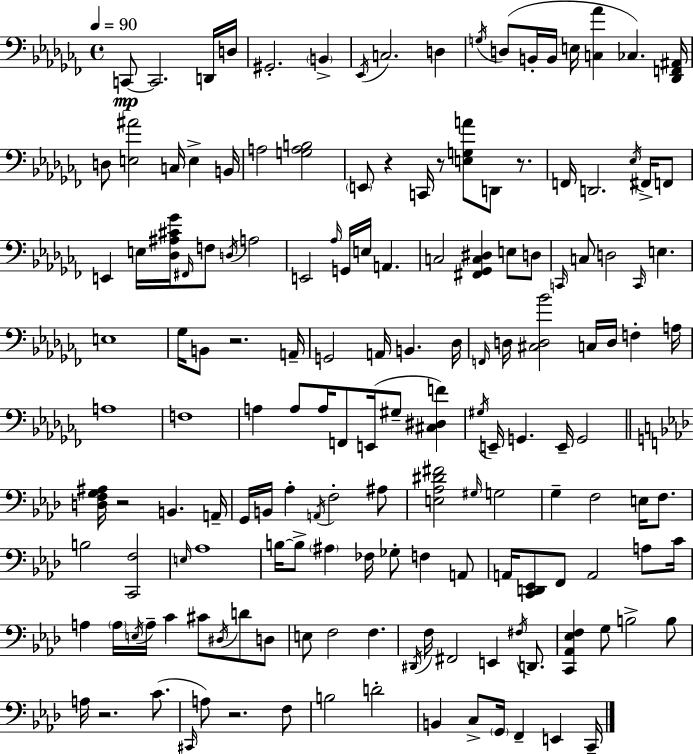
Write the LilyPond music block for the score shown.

{
  \clef bass
  \time 4/4
  \defaultTimeSignature
  \key aes \minor
  \tempo 4 = 90
  c,8~\mp c,2. d,16 d16 | gis,2.-. \parenthesize b,4-> | \acciaccatura { ees,16 } c2. d4 | \acciaccatura { g16 } d8( b,16-. b,16 e16 <c aes'>4 ces4.) <des, f, ais,>16 | \break d8 <e ais'>2 c16 e4-> b,16 | a2 <g a b>2 | \parenthesize e,8 r4 c,16 r8 <e g a'>8 d,8 r8. | f,16 d,2. \acciaccatura { ees16 } fis,16-> f,8 | \break e,4 e16 <des ais cis' ges'>16 \grace { fis,16 } f8 \acciaccatura { d16 } a2 | e,2 \grace { aes16 } g,16 e16 a,4. | c2 <fis, ges, c dis>4 e8 d8 | \grace { c,16 } c8 d2 \grace { c,16 } e4. | \break e1 | ges16 b,8 r2. a,16-- | g,2 a,16 b,4. des16 | \grace { f,16 } d16 <cis d bes'>2 c16 d16 f4-. a16 | \break a1 | f1 | a4 a8 a16 f,8 e,16( gis8-- <cis dis f'>4) | \acciaccatura { gis16 } e,16-- g,4. e,16-- g,2 | \break \bar "||" \break \key aes \major <d f g ais>16 r2 b,4. a,16-- | g,16 b,16 aes4-. \acciaccatura { a,16 } f2-. ais8 | <e aes dis' fis'>2 \grace { gis16 } g2 | g4-- f2 e16 f8. | \break b2 <c, f>2 | \grace { e16 } aes1 | b16~ b8-> \parenthesize ais4 fes16 ges8-. f4 a,8 | a,16 <c, d, ees,>8 f,8 a,2 a8 c'16 | \break a4 \parenthesize a16 \acciaccatura { e16 } a16-- c'4 cis'8 \acciaccatura { dis16 } d'8 d8 | e8 f2 f4. | \acciaccatura { dis,16 } f16 fis,2 e,4 \acciaccatura { fis16 } d,8. | <c, aes, ees f>4 g8 b2-> b8 | \break a16 r2. c'8.( | \grace { cis,16 } a8) r2. f8 | b2 d'2-. | b,4 c8-> \parenthesize g,16 f,4-- e,4 c,16-- | \break \bar "|."
}